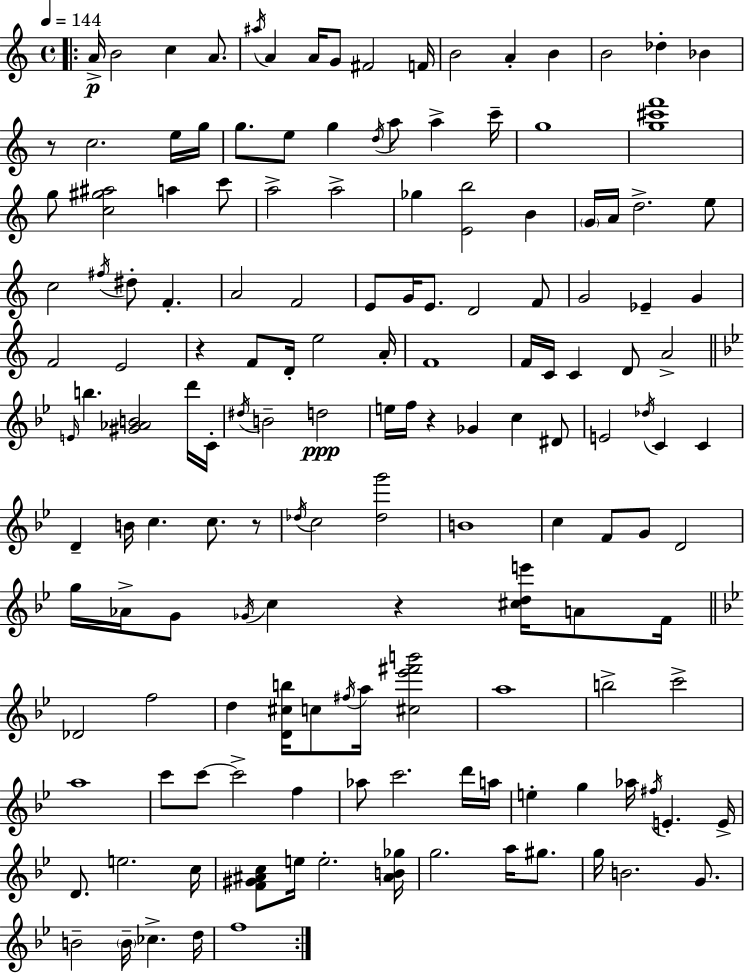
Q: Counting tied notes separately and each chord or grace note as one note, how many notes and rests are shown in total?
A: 153